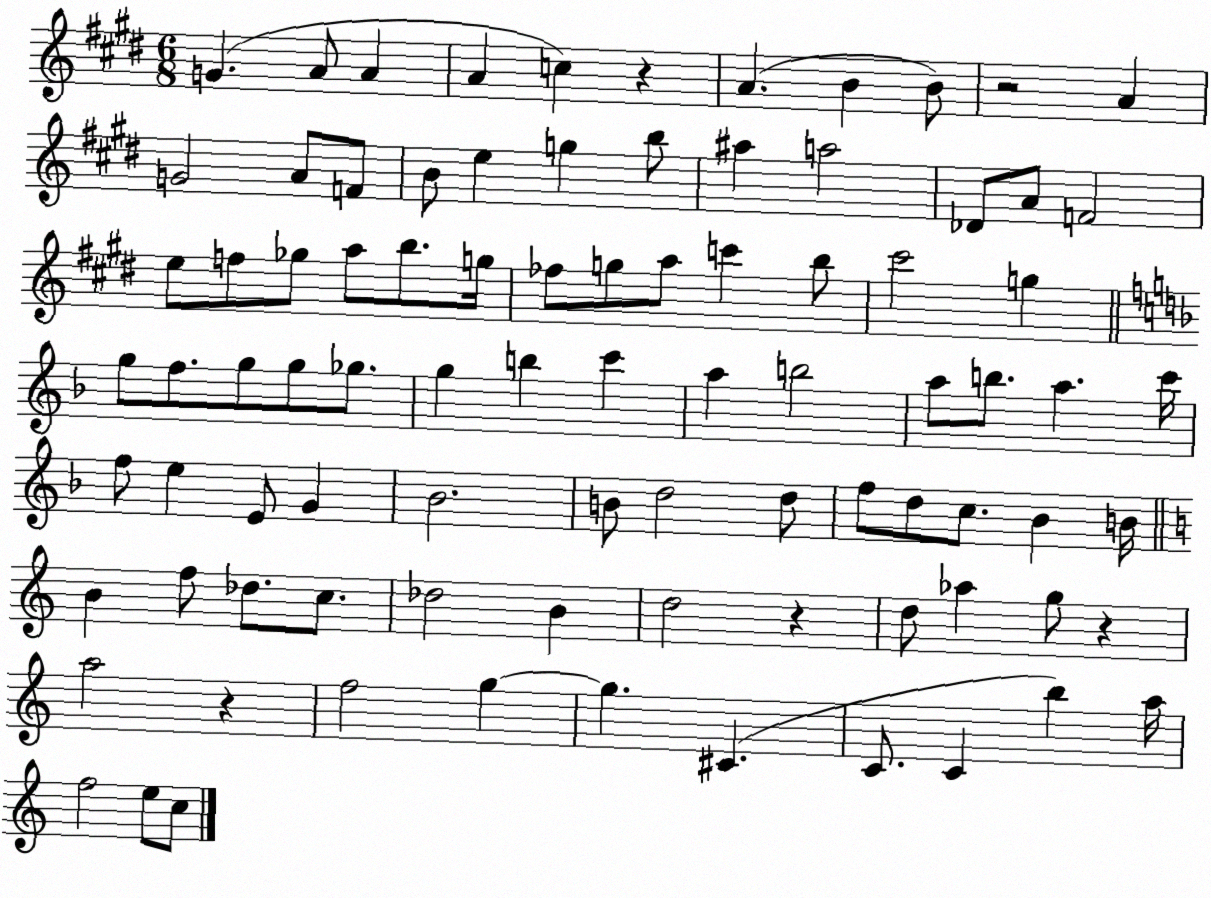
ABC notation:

X:1
T:
M:6/8
L:1/8
K:E
(=G3 A A2 | A2 =c2) z2 | (A3 B2 B) | z4 A2 |
=G4 A =F | B e2 =g2 b | ^a2 =a4 | _D A =F4 |
e =f _g a b3/2 =g/2 | _f =g a =c'2 b | c'4 =g2 ||
K:F
g f3/2 g g _g3/2 | g2 =b2 c'2 | a2 =b4 | a =b3/2 a3 c'/2 |
f e2 E G2 | B6 | =B d4 d | f d c3/2 B2 =B/2 ||
K:Am
B2 f _d3/2 c3/2 | _d4 B2 | d4 z2 | d _a2 g z2 |
a4 z2 | f4 g2- | g3 (^C3 | C3/2 C2 b2) a/2 |
f4 e c |]